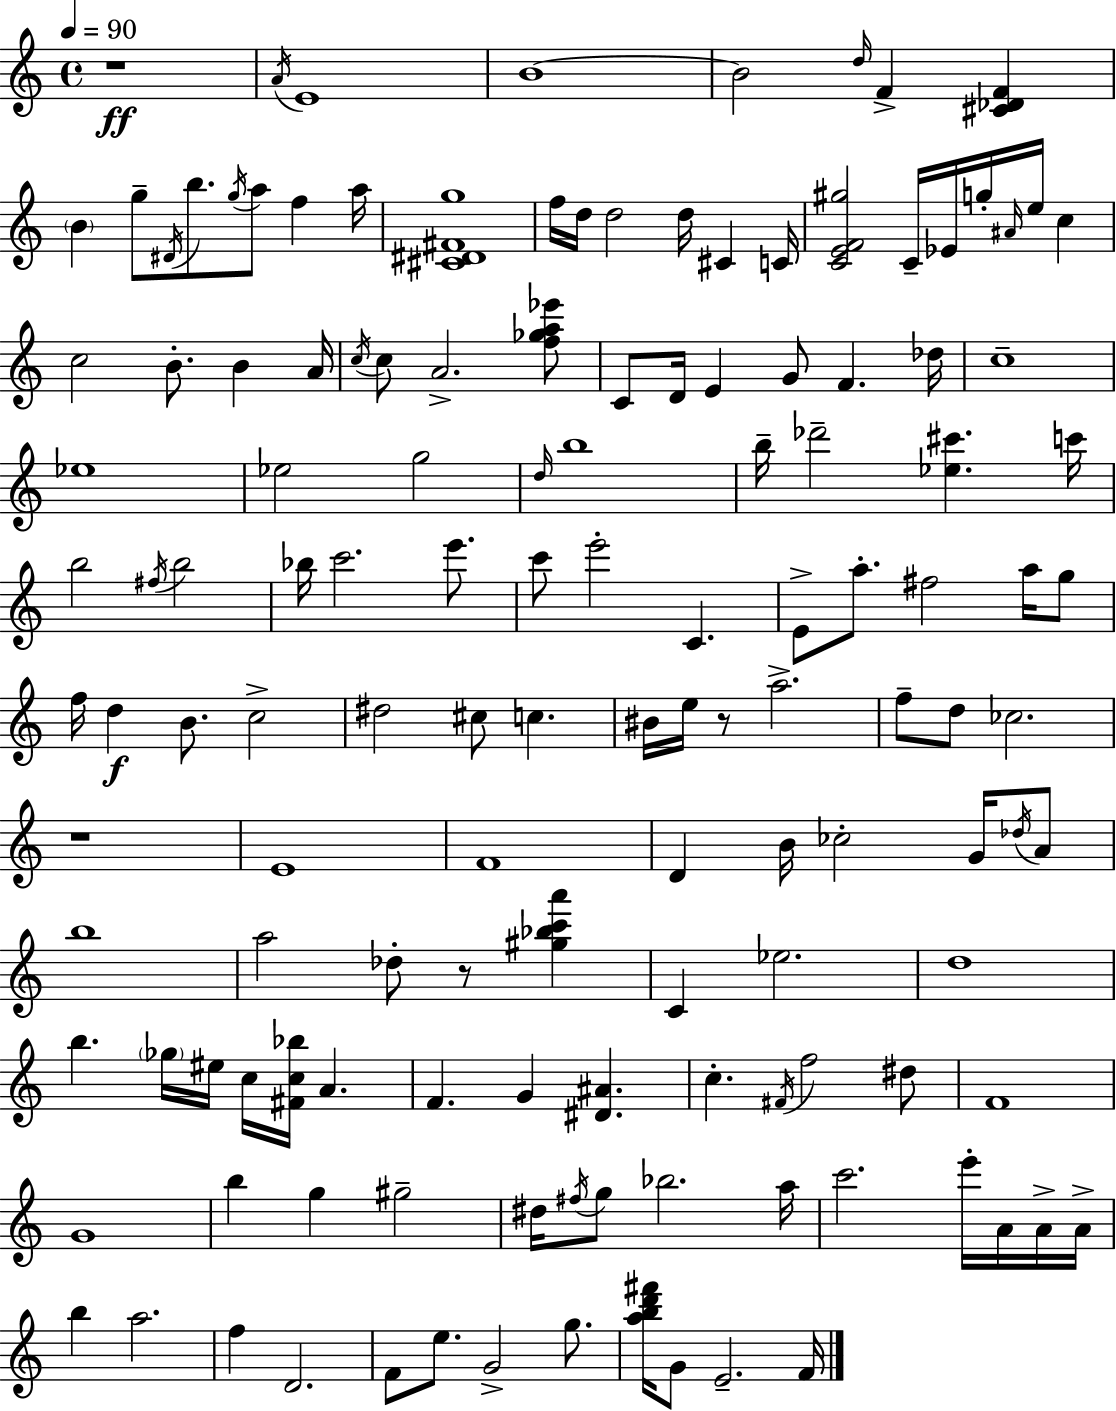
{
  \clef treble
  \time 4/4
  \defaultTimeSignature
  \key a \minor
  \tempo 4 = 90
  r1\ff | \acciaccatura { a'16 } e'1 | b'1~ | b'2 \grace { d''16 } f'4-> <cis' des' f'>4 | \break \parenthesize b'4 g''8-- \acciaccatura { dis'16 } b''8. \acciaccatura { g''16 } a''8 f''4 a''16 | <cis' dis' fis' g''>1 | f''16 d''16 d''2 d''16 cis'4 c'16 | <c' e' f' gis''>2 c'16-- ees'16 g''16-. \grace { ais'16 } e''16 c''4 | \break c''2 b'8.-. b'4 a'16 | \acciaccatura { c''16 } c''8 a'2.-> <f'' ges'' a'' ees'''>8 | c'8 d'16 e'4 g'8 f'4. des''16 | c''1-- | \break ees''1 | ees''2 g''2 | \grace { d''16 } b''1 | b''16-- des'''2-- <ees'' cis'''>4. c'''16 | \break b''2 \acciaccatura { fis''16 } b''2 | bes''16 c'''2. e'''8. | c'''8 e'''2-. c'4. | e'8-> a''8.-. fis''2 a''16 g''8 | \break f''16 d''4\f b'8. c''2-> | dis''2 cis''8 c''4. | bis'16 e''16 r8 a''2.-> | f''8-- d''8 ces''2. | \break r1 | e'1 | f'1 | d'4 b'16 ces''2-. g'16 \acciaccatura { des''16 } a'8 | \break b''1 | a''2 des''8-. r8 <gis'' bes'' c''' a'''>4 | c'4 ees''2. | d''1 | \break b''4. \parenthesize ges''16 eis''16 c''16 <fis' c'' bes''>16 a'4. | f'4. g'4 <dis' ais'>4. | c''4.-. \acciaccatura { fis'16 } f''2 dis''8 | f'1 | \break g'1 | b''4 g''4 gis''2-- | dis''16 \acciaccatura { fis''16 } g''8 bes''2. a''16 | c'''2. e'''16-. a'16 a'16-> a'16-> | \break b''4 a''2. | f''4 d'2. | f'8 e''8. g'2-> g''8. | <a'' b'' d''' fis'''>16 g'8 e'2.-- f'16 | \break \bar "|."
}